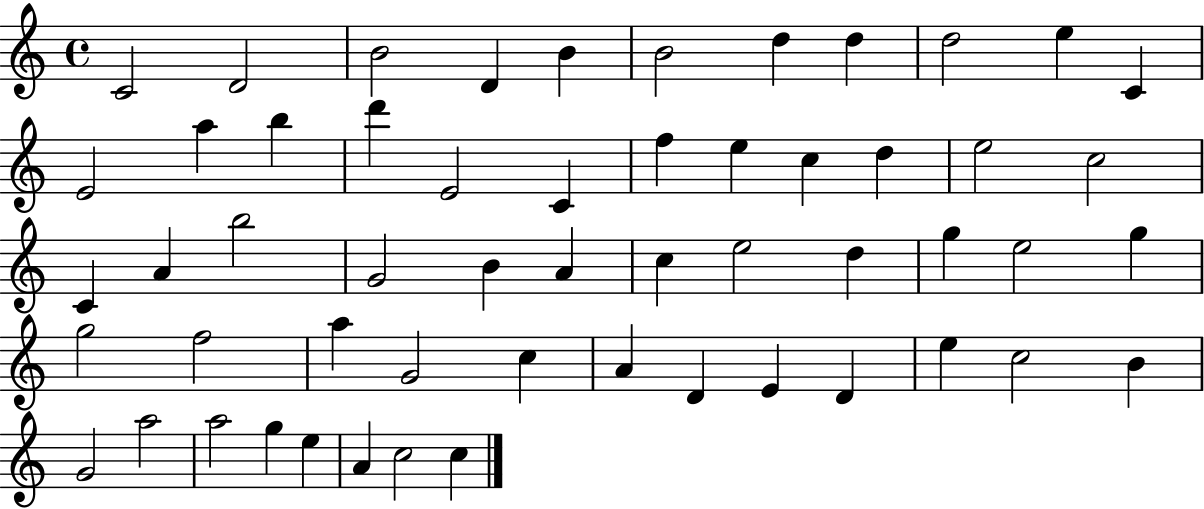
{
  \clef treble
  \time 4/4
  \defaultTimeSignature
  \key c \major
  c'2 d'2 | b'2 d'4 b'4 | b'2 d''4 d''4 | d''2 e''4 c'4 | \break e'2 a''4 b''4 | d'''4 e'2 c'4 | f''4 e''4 c''4 d''4 | e''2 c''2 | \break c'4 a'4 b''2 | g'2 b'4 a'4 | c''4 e''2 d''4 | g''4 e''2 g''4 | \break g''2 f''2 | a''4 g'2 c''4 | a'4 d'4 e'4 d'4 | e''4 c''2 b'4 | \break g'2 a''2 | a''2 g''4 e''4 | a'4 c''2 c''4 | \bar "|."
}